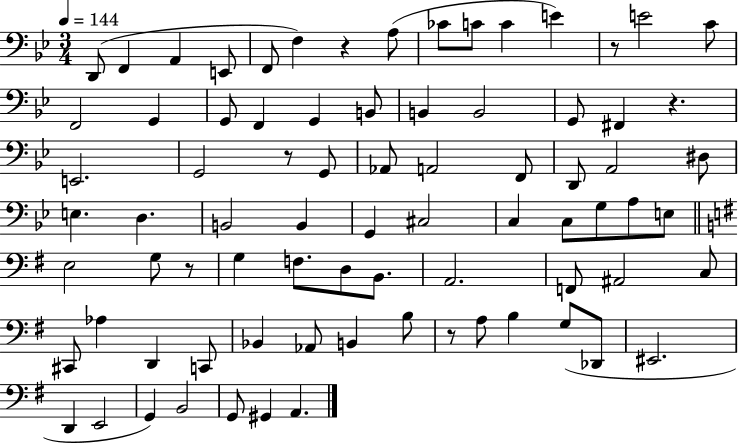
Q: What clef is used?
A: bass